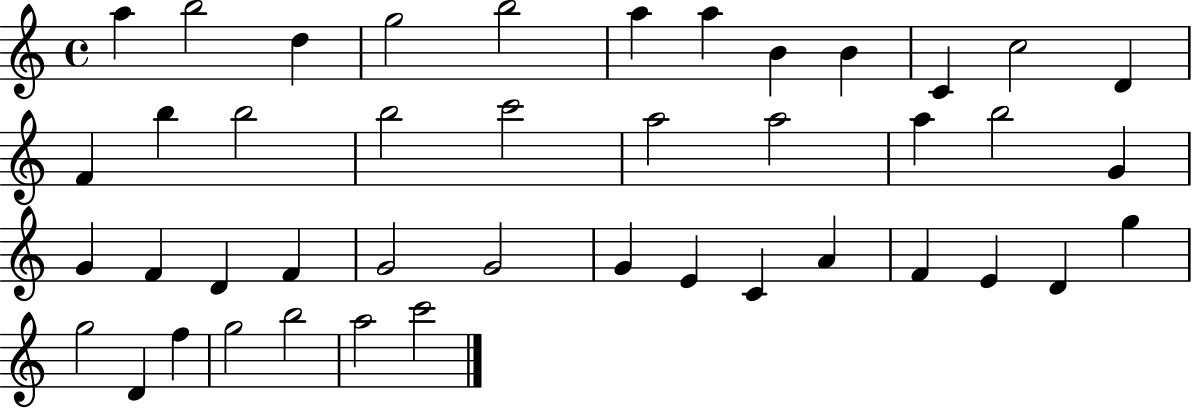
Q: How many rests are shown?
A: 0